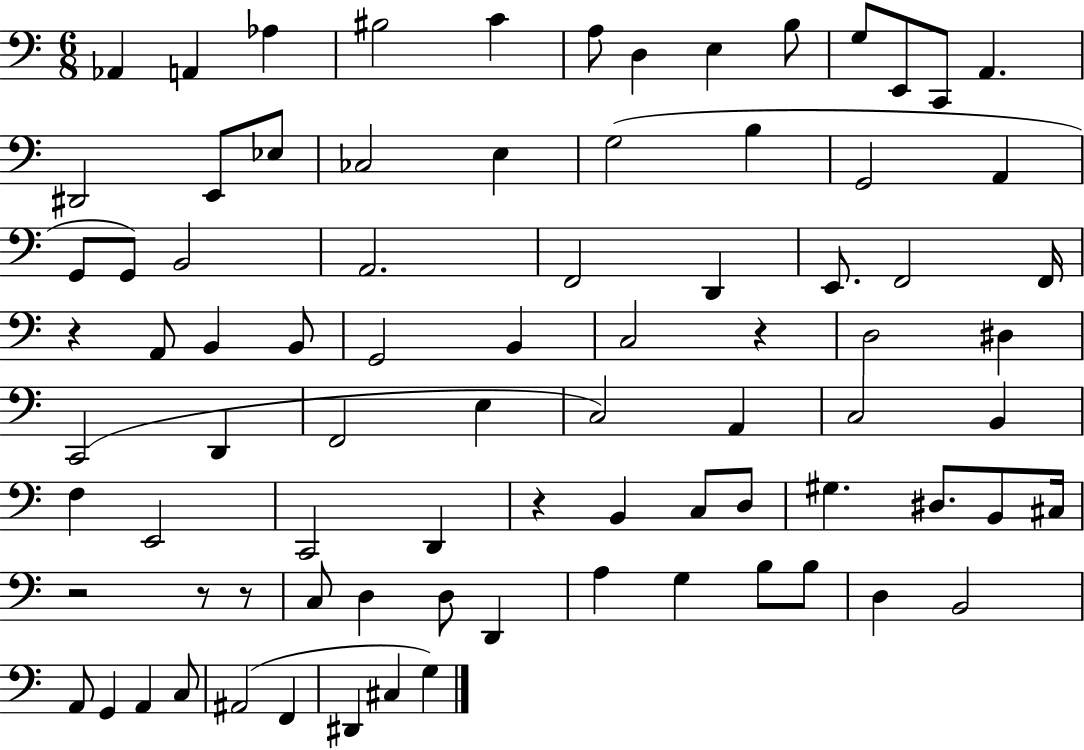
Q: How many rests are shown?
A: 6